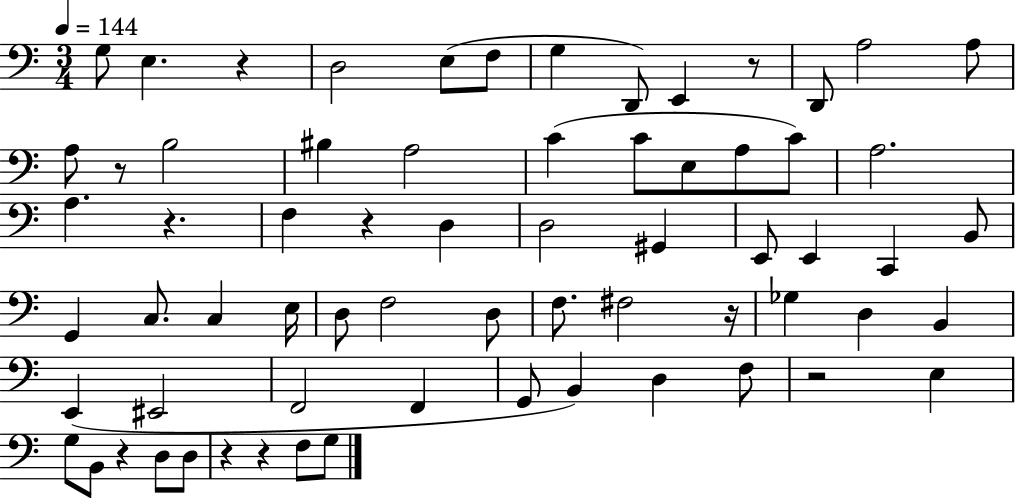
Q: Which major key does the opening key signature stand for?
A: C major